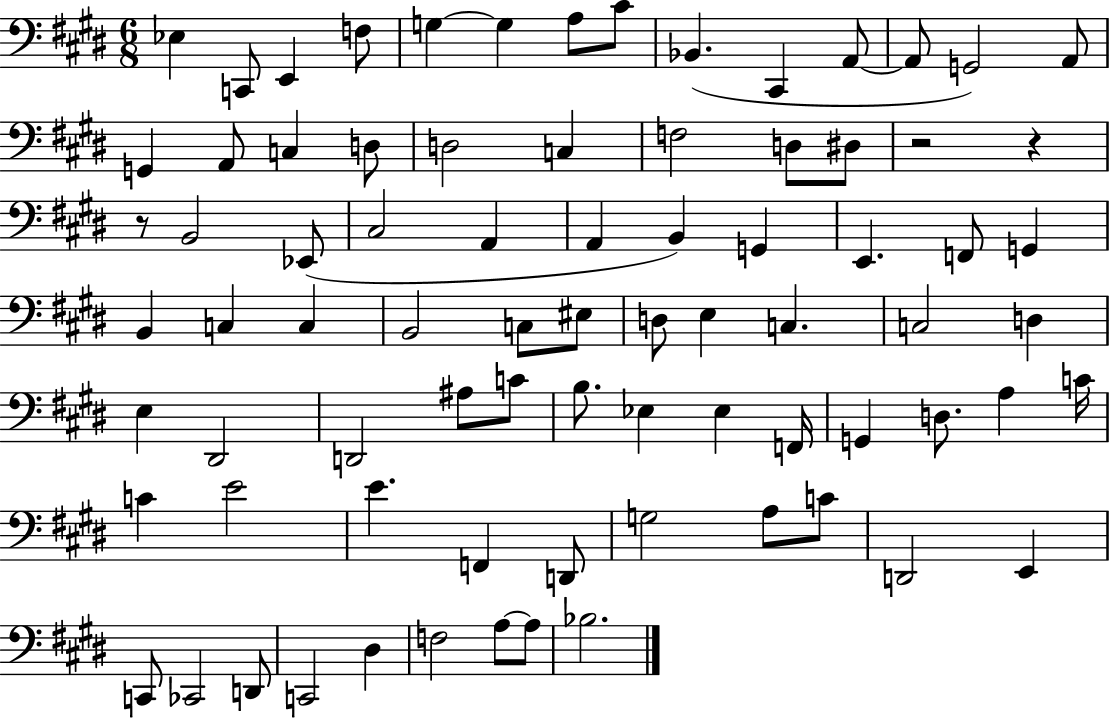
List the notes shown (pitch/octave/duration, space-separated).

Eb3/q C2/e E2/q F3/e G3/q G3/q A3/e C#4/e Bb2/q. C#2/q A2/e A2/e G2/h A2/e G2/q A2/e C3/q D3/e D3/h C3/q F3/h D3/e D#3/e R/h R/q R/e B2/h Eb2/e C#3/h A2/q A2/q B2/q G2/q E2/q. F2/e G2/q B2/q C3/q C3/q B2/h C3/e E#3/e D3/e E3/q C3/q. C3/h D3/q E3/q D#2/h D2/h A#3/e C4/e B3/e. Eb3/q Eb3/q F2/s G2/q D3/e. A3/q C4/s C4/q E4/h E4/q. F2/q D2/e G3/h A3/e C4/e D2/h E2/q C2/e Cb2/h D2/e C2/h D#3/q F3/h A3/e A3/e Bb3/h.